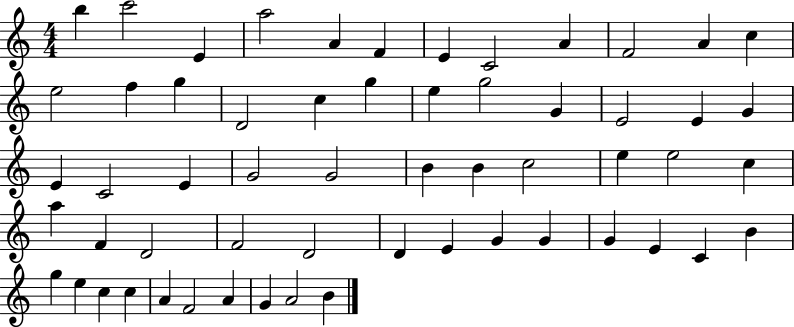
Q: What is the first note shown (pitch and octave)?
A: B5